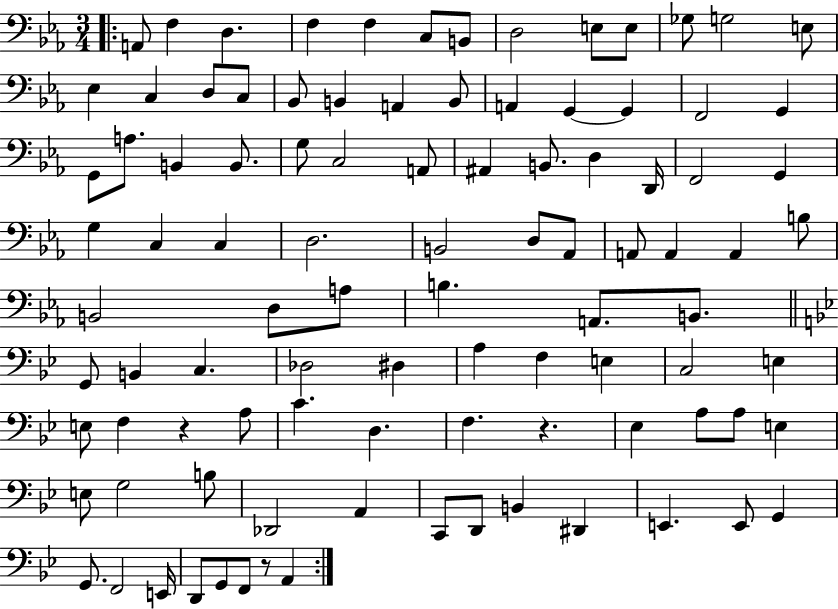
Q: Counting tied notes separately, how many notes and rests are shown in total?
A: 98